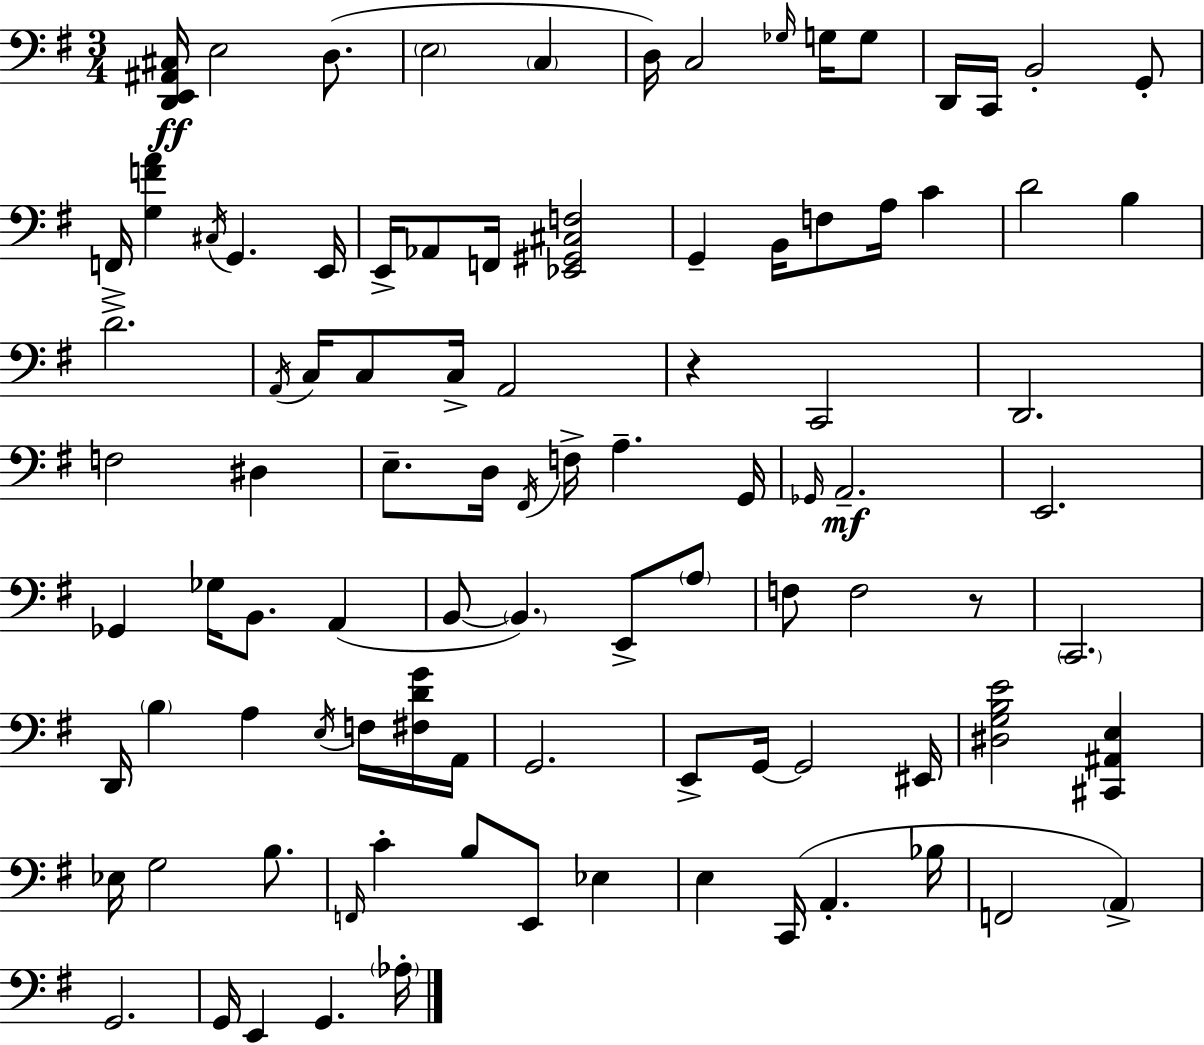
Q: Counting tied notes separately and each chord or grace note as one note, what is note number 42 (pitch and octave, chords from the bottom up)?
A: D3